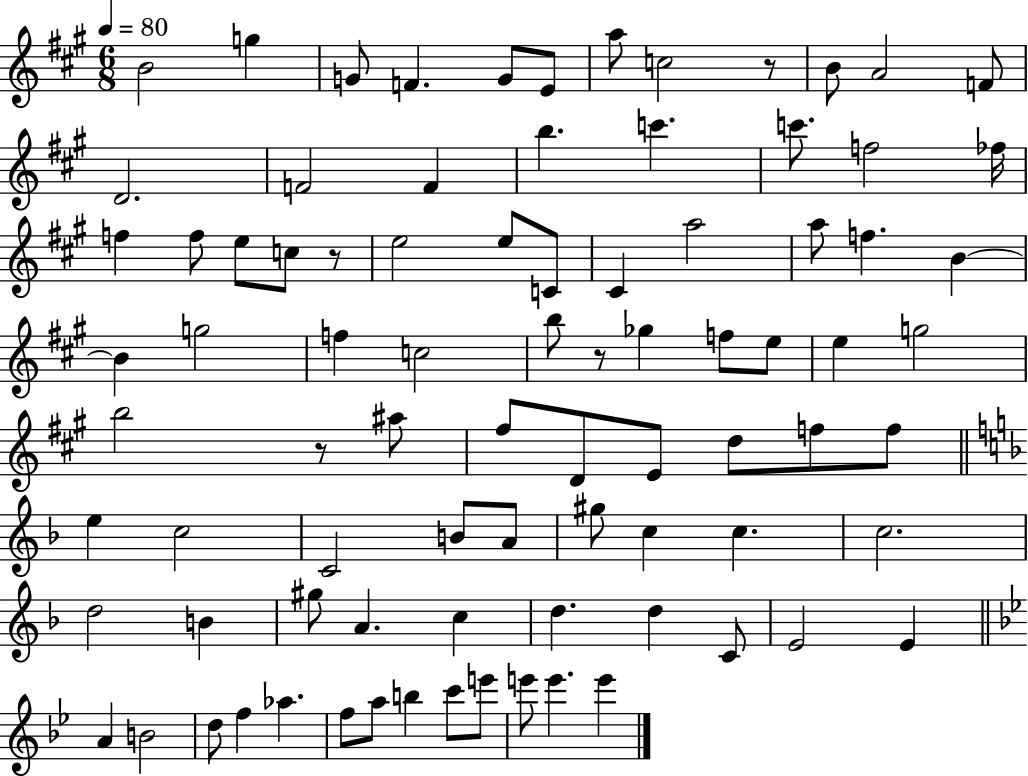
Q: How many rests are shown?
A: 4